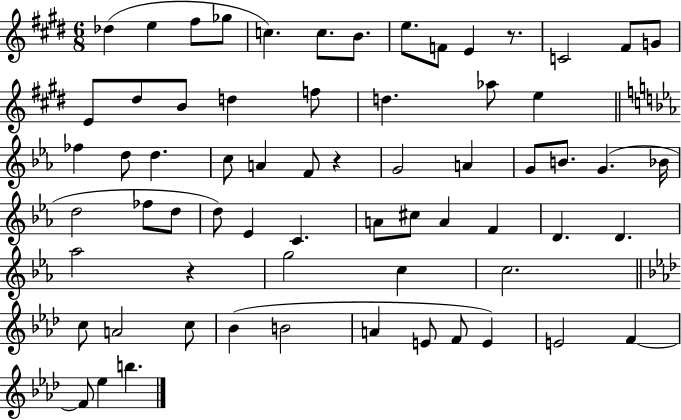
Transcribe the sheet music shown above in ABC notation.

X:1
T:
M:6/8
L:1/8
K:E
(_d2 e2 f _g | =c3) =c3/2 B3/2 | e3/2 =F E2 z3/2 | =C4 F =G |
E d B =d2 =f | =d3 _a e2 ||
K:Cm
_f2 d d3 | c =A2 F z2 | G4 =A2 | G =B3/2 (G3 _B/2 |
d4 _f d | d) E2 C3 | =A ^c =A2 F2 | D3 D3 |
a4 z2 | g4 c2 | c6 ||
K:Fm
c =A4 c | (B2 =B4 | =A2 =E F =E2) | =E4 F2- |
F e2 =b3 |]